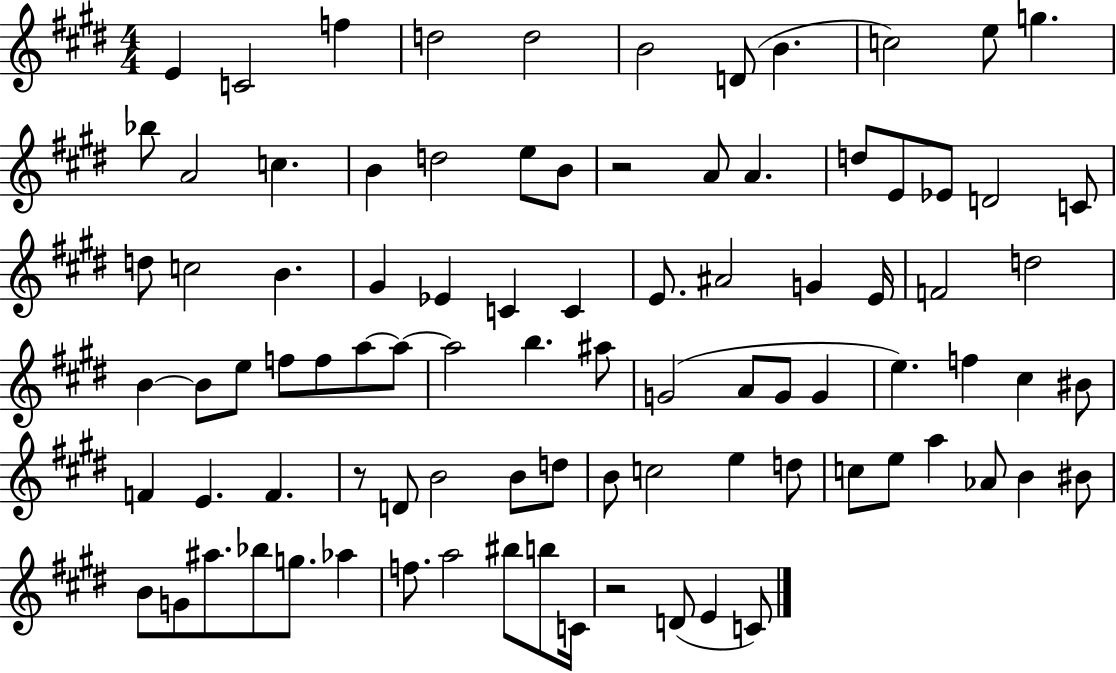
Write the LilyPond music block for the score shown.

{
  \clef treble
  \numericTimeSignature
  \time 4/4
  \key e \major
  e'4 c'2 f''4 | d''2 d''2 | b'2 d'8( b'4. | c''2) e''8 g''4. | \break bes''8 a'2 c''4. | b'4 d''2 e''8 b'8 | r2 a'8 a'4. | d''8 e'8 ees'8 d'2 c'8 | \break d''8 c''2 b'4. | gis'4 ees'4 c'4 c'4 | e'8. ais'2 g'4 e'16 | f'2 d''2 | \break b'4~ b'8 e''8 f''8 f''8 a''8~ a''8~ | a''2 b''4. ais''8 | g'2( a'8 g'8 g'4 | e''4.) f''4 cis''4 bis'8 | \break f'4 e'4. f'4. | r8 d'8 b'2 b'8 d''8 | b'8 c''2 e''4 d''8 | c''8 e''8 a''4 aes'8 b'4 bis'8 | \break b'8 g'8 ais''8. bes''8 g''8. aes''4 | f''8. a''2 bis''8 b''8 c'16 | r2 d'8( e'4 c'8) | \bar "|."
}